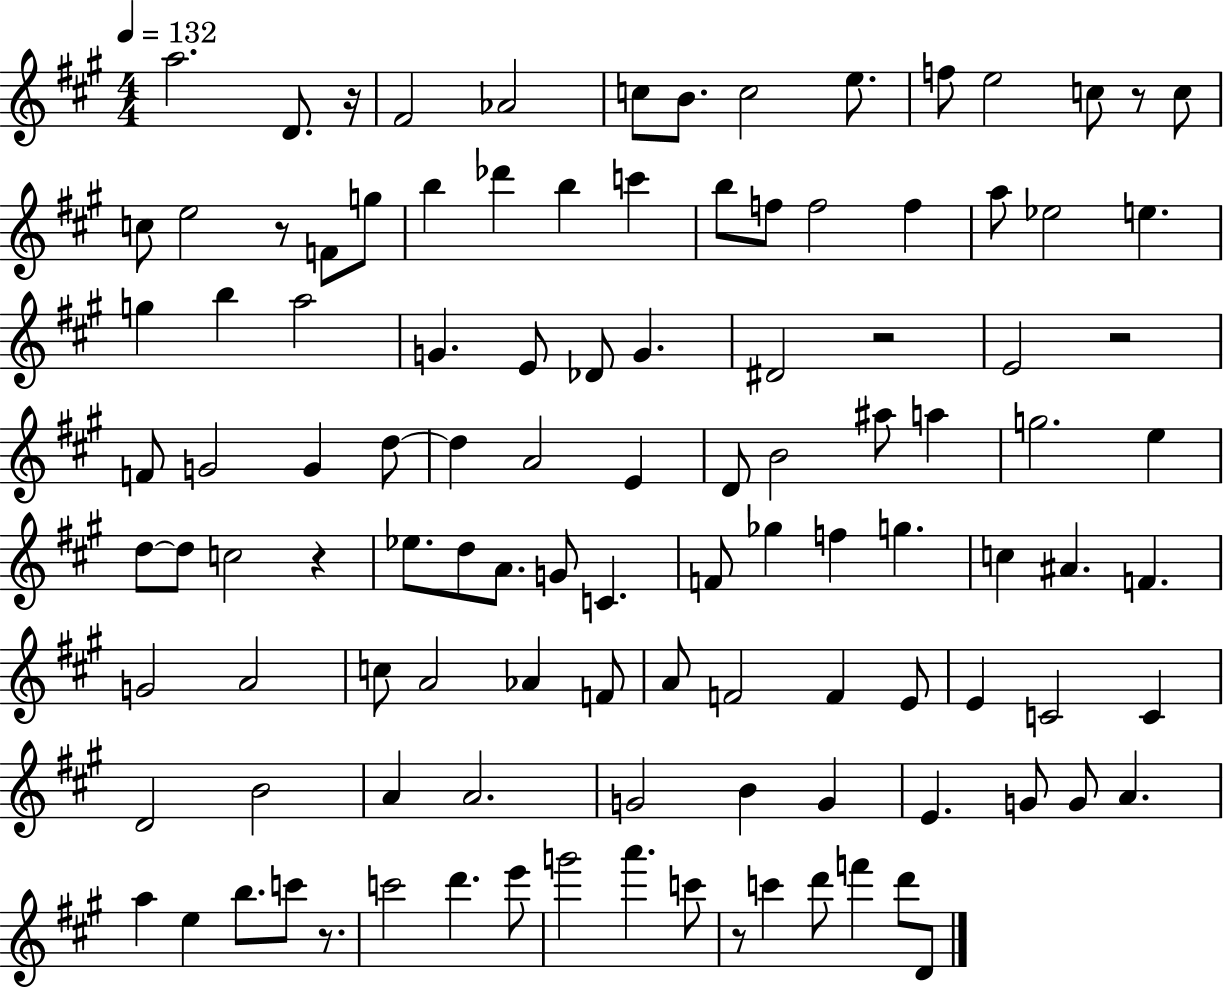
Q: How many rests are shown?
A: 8